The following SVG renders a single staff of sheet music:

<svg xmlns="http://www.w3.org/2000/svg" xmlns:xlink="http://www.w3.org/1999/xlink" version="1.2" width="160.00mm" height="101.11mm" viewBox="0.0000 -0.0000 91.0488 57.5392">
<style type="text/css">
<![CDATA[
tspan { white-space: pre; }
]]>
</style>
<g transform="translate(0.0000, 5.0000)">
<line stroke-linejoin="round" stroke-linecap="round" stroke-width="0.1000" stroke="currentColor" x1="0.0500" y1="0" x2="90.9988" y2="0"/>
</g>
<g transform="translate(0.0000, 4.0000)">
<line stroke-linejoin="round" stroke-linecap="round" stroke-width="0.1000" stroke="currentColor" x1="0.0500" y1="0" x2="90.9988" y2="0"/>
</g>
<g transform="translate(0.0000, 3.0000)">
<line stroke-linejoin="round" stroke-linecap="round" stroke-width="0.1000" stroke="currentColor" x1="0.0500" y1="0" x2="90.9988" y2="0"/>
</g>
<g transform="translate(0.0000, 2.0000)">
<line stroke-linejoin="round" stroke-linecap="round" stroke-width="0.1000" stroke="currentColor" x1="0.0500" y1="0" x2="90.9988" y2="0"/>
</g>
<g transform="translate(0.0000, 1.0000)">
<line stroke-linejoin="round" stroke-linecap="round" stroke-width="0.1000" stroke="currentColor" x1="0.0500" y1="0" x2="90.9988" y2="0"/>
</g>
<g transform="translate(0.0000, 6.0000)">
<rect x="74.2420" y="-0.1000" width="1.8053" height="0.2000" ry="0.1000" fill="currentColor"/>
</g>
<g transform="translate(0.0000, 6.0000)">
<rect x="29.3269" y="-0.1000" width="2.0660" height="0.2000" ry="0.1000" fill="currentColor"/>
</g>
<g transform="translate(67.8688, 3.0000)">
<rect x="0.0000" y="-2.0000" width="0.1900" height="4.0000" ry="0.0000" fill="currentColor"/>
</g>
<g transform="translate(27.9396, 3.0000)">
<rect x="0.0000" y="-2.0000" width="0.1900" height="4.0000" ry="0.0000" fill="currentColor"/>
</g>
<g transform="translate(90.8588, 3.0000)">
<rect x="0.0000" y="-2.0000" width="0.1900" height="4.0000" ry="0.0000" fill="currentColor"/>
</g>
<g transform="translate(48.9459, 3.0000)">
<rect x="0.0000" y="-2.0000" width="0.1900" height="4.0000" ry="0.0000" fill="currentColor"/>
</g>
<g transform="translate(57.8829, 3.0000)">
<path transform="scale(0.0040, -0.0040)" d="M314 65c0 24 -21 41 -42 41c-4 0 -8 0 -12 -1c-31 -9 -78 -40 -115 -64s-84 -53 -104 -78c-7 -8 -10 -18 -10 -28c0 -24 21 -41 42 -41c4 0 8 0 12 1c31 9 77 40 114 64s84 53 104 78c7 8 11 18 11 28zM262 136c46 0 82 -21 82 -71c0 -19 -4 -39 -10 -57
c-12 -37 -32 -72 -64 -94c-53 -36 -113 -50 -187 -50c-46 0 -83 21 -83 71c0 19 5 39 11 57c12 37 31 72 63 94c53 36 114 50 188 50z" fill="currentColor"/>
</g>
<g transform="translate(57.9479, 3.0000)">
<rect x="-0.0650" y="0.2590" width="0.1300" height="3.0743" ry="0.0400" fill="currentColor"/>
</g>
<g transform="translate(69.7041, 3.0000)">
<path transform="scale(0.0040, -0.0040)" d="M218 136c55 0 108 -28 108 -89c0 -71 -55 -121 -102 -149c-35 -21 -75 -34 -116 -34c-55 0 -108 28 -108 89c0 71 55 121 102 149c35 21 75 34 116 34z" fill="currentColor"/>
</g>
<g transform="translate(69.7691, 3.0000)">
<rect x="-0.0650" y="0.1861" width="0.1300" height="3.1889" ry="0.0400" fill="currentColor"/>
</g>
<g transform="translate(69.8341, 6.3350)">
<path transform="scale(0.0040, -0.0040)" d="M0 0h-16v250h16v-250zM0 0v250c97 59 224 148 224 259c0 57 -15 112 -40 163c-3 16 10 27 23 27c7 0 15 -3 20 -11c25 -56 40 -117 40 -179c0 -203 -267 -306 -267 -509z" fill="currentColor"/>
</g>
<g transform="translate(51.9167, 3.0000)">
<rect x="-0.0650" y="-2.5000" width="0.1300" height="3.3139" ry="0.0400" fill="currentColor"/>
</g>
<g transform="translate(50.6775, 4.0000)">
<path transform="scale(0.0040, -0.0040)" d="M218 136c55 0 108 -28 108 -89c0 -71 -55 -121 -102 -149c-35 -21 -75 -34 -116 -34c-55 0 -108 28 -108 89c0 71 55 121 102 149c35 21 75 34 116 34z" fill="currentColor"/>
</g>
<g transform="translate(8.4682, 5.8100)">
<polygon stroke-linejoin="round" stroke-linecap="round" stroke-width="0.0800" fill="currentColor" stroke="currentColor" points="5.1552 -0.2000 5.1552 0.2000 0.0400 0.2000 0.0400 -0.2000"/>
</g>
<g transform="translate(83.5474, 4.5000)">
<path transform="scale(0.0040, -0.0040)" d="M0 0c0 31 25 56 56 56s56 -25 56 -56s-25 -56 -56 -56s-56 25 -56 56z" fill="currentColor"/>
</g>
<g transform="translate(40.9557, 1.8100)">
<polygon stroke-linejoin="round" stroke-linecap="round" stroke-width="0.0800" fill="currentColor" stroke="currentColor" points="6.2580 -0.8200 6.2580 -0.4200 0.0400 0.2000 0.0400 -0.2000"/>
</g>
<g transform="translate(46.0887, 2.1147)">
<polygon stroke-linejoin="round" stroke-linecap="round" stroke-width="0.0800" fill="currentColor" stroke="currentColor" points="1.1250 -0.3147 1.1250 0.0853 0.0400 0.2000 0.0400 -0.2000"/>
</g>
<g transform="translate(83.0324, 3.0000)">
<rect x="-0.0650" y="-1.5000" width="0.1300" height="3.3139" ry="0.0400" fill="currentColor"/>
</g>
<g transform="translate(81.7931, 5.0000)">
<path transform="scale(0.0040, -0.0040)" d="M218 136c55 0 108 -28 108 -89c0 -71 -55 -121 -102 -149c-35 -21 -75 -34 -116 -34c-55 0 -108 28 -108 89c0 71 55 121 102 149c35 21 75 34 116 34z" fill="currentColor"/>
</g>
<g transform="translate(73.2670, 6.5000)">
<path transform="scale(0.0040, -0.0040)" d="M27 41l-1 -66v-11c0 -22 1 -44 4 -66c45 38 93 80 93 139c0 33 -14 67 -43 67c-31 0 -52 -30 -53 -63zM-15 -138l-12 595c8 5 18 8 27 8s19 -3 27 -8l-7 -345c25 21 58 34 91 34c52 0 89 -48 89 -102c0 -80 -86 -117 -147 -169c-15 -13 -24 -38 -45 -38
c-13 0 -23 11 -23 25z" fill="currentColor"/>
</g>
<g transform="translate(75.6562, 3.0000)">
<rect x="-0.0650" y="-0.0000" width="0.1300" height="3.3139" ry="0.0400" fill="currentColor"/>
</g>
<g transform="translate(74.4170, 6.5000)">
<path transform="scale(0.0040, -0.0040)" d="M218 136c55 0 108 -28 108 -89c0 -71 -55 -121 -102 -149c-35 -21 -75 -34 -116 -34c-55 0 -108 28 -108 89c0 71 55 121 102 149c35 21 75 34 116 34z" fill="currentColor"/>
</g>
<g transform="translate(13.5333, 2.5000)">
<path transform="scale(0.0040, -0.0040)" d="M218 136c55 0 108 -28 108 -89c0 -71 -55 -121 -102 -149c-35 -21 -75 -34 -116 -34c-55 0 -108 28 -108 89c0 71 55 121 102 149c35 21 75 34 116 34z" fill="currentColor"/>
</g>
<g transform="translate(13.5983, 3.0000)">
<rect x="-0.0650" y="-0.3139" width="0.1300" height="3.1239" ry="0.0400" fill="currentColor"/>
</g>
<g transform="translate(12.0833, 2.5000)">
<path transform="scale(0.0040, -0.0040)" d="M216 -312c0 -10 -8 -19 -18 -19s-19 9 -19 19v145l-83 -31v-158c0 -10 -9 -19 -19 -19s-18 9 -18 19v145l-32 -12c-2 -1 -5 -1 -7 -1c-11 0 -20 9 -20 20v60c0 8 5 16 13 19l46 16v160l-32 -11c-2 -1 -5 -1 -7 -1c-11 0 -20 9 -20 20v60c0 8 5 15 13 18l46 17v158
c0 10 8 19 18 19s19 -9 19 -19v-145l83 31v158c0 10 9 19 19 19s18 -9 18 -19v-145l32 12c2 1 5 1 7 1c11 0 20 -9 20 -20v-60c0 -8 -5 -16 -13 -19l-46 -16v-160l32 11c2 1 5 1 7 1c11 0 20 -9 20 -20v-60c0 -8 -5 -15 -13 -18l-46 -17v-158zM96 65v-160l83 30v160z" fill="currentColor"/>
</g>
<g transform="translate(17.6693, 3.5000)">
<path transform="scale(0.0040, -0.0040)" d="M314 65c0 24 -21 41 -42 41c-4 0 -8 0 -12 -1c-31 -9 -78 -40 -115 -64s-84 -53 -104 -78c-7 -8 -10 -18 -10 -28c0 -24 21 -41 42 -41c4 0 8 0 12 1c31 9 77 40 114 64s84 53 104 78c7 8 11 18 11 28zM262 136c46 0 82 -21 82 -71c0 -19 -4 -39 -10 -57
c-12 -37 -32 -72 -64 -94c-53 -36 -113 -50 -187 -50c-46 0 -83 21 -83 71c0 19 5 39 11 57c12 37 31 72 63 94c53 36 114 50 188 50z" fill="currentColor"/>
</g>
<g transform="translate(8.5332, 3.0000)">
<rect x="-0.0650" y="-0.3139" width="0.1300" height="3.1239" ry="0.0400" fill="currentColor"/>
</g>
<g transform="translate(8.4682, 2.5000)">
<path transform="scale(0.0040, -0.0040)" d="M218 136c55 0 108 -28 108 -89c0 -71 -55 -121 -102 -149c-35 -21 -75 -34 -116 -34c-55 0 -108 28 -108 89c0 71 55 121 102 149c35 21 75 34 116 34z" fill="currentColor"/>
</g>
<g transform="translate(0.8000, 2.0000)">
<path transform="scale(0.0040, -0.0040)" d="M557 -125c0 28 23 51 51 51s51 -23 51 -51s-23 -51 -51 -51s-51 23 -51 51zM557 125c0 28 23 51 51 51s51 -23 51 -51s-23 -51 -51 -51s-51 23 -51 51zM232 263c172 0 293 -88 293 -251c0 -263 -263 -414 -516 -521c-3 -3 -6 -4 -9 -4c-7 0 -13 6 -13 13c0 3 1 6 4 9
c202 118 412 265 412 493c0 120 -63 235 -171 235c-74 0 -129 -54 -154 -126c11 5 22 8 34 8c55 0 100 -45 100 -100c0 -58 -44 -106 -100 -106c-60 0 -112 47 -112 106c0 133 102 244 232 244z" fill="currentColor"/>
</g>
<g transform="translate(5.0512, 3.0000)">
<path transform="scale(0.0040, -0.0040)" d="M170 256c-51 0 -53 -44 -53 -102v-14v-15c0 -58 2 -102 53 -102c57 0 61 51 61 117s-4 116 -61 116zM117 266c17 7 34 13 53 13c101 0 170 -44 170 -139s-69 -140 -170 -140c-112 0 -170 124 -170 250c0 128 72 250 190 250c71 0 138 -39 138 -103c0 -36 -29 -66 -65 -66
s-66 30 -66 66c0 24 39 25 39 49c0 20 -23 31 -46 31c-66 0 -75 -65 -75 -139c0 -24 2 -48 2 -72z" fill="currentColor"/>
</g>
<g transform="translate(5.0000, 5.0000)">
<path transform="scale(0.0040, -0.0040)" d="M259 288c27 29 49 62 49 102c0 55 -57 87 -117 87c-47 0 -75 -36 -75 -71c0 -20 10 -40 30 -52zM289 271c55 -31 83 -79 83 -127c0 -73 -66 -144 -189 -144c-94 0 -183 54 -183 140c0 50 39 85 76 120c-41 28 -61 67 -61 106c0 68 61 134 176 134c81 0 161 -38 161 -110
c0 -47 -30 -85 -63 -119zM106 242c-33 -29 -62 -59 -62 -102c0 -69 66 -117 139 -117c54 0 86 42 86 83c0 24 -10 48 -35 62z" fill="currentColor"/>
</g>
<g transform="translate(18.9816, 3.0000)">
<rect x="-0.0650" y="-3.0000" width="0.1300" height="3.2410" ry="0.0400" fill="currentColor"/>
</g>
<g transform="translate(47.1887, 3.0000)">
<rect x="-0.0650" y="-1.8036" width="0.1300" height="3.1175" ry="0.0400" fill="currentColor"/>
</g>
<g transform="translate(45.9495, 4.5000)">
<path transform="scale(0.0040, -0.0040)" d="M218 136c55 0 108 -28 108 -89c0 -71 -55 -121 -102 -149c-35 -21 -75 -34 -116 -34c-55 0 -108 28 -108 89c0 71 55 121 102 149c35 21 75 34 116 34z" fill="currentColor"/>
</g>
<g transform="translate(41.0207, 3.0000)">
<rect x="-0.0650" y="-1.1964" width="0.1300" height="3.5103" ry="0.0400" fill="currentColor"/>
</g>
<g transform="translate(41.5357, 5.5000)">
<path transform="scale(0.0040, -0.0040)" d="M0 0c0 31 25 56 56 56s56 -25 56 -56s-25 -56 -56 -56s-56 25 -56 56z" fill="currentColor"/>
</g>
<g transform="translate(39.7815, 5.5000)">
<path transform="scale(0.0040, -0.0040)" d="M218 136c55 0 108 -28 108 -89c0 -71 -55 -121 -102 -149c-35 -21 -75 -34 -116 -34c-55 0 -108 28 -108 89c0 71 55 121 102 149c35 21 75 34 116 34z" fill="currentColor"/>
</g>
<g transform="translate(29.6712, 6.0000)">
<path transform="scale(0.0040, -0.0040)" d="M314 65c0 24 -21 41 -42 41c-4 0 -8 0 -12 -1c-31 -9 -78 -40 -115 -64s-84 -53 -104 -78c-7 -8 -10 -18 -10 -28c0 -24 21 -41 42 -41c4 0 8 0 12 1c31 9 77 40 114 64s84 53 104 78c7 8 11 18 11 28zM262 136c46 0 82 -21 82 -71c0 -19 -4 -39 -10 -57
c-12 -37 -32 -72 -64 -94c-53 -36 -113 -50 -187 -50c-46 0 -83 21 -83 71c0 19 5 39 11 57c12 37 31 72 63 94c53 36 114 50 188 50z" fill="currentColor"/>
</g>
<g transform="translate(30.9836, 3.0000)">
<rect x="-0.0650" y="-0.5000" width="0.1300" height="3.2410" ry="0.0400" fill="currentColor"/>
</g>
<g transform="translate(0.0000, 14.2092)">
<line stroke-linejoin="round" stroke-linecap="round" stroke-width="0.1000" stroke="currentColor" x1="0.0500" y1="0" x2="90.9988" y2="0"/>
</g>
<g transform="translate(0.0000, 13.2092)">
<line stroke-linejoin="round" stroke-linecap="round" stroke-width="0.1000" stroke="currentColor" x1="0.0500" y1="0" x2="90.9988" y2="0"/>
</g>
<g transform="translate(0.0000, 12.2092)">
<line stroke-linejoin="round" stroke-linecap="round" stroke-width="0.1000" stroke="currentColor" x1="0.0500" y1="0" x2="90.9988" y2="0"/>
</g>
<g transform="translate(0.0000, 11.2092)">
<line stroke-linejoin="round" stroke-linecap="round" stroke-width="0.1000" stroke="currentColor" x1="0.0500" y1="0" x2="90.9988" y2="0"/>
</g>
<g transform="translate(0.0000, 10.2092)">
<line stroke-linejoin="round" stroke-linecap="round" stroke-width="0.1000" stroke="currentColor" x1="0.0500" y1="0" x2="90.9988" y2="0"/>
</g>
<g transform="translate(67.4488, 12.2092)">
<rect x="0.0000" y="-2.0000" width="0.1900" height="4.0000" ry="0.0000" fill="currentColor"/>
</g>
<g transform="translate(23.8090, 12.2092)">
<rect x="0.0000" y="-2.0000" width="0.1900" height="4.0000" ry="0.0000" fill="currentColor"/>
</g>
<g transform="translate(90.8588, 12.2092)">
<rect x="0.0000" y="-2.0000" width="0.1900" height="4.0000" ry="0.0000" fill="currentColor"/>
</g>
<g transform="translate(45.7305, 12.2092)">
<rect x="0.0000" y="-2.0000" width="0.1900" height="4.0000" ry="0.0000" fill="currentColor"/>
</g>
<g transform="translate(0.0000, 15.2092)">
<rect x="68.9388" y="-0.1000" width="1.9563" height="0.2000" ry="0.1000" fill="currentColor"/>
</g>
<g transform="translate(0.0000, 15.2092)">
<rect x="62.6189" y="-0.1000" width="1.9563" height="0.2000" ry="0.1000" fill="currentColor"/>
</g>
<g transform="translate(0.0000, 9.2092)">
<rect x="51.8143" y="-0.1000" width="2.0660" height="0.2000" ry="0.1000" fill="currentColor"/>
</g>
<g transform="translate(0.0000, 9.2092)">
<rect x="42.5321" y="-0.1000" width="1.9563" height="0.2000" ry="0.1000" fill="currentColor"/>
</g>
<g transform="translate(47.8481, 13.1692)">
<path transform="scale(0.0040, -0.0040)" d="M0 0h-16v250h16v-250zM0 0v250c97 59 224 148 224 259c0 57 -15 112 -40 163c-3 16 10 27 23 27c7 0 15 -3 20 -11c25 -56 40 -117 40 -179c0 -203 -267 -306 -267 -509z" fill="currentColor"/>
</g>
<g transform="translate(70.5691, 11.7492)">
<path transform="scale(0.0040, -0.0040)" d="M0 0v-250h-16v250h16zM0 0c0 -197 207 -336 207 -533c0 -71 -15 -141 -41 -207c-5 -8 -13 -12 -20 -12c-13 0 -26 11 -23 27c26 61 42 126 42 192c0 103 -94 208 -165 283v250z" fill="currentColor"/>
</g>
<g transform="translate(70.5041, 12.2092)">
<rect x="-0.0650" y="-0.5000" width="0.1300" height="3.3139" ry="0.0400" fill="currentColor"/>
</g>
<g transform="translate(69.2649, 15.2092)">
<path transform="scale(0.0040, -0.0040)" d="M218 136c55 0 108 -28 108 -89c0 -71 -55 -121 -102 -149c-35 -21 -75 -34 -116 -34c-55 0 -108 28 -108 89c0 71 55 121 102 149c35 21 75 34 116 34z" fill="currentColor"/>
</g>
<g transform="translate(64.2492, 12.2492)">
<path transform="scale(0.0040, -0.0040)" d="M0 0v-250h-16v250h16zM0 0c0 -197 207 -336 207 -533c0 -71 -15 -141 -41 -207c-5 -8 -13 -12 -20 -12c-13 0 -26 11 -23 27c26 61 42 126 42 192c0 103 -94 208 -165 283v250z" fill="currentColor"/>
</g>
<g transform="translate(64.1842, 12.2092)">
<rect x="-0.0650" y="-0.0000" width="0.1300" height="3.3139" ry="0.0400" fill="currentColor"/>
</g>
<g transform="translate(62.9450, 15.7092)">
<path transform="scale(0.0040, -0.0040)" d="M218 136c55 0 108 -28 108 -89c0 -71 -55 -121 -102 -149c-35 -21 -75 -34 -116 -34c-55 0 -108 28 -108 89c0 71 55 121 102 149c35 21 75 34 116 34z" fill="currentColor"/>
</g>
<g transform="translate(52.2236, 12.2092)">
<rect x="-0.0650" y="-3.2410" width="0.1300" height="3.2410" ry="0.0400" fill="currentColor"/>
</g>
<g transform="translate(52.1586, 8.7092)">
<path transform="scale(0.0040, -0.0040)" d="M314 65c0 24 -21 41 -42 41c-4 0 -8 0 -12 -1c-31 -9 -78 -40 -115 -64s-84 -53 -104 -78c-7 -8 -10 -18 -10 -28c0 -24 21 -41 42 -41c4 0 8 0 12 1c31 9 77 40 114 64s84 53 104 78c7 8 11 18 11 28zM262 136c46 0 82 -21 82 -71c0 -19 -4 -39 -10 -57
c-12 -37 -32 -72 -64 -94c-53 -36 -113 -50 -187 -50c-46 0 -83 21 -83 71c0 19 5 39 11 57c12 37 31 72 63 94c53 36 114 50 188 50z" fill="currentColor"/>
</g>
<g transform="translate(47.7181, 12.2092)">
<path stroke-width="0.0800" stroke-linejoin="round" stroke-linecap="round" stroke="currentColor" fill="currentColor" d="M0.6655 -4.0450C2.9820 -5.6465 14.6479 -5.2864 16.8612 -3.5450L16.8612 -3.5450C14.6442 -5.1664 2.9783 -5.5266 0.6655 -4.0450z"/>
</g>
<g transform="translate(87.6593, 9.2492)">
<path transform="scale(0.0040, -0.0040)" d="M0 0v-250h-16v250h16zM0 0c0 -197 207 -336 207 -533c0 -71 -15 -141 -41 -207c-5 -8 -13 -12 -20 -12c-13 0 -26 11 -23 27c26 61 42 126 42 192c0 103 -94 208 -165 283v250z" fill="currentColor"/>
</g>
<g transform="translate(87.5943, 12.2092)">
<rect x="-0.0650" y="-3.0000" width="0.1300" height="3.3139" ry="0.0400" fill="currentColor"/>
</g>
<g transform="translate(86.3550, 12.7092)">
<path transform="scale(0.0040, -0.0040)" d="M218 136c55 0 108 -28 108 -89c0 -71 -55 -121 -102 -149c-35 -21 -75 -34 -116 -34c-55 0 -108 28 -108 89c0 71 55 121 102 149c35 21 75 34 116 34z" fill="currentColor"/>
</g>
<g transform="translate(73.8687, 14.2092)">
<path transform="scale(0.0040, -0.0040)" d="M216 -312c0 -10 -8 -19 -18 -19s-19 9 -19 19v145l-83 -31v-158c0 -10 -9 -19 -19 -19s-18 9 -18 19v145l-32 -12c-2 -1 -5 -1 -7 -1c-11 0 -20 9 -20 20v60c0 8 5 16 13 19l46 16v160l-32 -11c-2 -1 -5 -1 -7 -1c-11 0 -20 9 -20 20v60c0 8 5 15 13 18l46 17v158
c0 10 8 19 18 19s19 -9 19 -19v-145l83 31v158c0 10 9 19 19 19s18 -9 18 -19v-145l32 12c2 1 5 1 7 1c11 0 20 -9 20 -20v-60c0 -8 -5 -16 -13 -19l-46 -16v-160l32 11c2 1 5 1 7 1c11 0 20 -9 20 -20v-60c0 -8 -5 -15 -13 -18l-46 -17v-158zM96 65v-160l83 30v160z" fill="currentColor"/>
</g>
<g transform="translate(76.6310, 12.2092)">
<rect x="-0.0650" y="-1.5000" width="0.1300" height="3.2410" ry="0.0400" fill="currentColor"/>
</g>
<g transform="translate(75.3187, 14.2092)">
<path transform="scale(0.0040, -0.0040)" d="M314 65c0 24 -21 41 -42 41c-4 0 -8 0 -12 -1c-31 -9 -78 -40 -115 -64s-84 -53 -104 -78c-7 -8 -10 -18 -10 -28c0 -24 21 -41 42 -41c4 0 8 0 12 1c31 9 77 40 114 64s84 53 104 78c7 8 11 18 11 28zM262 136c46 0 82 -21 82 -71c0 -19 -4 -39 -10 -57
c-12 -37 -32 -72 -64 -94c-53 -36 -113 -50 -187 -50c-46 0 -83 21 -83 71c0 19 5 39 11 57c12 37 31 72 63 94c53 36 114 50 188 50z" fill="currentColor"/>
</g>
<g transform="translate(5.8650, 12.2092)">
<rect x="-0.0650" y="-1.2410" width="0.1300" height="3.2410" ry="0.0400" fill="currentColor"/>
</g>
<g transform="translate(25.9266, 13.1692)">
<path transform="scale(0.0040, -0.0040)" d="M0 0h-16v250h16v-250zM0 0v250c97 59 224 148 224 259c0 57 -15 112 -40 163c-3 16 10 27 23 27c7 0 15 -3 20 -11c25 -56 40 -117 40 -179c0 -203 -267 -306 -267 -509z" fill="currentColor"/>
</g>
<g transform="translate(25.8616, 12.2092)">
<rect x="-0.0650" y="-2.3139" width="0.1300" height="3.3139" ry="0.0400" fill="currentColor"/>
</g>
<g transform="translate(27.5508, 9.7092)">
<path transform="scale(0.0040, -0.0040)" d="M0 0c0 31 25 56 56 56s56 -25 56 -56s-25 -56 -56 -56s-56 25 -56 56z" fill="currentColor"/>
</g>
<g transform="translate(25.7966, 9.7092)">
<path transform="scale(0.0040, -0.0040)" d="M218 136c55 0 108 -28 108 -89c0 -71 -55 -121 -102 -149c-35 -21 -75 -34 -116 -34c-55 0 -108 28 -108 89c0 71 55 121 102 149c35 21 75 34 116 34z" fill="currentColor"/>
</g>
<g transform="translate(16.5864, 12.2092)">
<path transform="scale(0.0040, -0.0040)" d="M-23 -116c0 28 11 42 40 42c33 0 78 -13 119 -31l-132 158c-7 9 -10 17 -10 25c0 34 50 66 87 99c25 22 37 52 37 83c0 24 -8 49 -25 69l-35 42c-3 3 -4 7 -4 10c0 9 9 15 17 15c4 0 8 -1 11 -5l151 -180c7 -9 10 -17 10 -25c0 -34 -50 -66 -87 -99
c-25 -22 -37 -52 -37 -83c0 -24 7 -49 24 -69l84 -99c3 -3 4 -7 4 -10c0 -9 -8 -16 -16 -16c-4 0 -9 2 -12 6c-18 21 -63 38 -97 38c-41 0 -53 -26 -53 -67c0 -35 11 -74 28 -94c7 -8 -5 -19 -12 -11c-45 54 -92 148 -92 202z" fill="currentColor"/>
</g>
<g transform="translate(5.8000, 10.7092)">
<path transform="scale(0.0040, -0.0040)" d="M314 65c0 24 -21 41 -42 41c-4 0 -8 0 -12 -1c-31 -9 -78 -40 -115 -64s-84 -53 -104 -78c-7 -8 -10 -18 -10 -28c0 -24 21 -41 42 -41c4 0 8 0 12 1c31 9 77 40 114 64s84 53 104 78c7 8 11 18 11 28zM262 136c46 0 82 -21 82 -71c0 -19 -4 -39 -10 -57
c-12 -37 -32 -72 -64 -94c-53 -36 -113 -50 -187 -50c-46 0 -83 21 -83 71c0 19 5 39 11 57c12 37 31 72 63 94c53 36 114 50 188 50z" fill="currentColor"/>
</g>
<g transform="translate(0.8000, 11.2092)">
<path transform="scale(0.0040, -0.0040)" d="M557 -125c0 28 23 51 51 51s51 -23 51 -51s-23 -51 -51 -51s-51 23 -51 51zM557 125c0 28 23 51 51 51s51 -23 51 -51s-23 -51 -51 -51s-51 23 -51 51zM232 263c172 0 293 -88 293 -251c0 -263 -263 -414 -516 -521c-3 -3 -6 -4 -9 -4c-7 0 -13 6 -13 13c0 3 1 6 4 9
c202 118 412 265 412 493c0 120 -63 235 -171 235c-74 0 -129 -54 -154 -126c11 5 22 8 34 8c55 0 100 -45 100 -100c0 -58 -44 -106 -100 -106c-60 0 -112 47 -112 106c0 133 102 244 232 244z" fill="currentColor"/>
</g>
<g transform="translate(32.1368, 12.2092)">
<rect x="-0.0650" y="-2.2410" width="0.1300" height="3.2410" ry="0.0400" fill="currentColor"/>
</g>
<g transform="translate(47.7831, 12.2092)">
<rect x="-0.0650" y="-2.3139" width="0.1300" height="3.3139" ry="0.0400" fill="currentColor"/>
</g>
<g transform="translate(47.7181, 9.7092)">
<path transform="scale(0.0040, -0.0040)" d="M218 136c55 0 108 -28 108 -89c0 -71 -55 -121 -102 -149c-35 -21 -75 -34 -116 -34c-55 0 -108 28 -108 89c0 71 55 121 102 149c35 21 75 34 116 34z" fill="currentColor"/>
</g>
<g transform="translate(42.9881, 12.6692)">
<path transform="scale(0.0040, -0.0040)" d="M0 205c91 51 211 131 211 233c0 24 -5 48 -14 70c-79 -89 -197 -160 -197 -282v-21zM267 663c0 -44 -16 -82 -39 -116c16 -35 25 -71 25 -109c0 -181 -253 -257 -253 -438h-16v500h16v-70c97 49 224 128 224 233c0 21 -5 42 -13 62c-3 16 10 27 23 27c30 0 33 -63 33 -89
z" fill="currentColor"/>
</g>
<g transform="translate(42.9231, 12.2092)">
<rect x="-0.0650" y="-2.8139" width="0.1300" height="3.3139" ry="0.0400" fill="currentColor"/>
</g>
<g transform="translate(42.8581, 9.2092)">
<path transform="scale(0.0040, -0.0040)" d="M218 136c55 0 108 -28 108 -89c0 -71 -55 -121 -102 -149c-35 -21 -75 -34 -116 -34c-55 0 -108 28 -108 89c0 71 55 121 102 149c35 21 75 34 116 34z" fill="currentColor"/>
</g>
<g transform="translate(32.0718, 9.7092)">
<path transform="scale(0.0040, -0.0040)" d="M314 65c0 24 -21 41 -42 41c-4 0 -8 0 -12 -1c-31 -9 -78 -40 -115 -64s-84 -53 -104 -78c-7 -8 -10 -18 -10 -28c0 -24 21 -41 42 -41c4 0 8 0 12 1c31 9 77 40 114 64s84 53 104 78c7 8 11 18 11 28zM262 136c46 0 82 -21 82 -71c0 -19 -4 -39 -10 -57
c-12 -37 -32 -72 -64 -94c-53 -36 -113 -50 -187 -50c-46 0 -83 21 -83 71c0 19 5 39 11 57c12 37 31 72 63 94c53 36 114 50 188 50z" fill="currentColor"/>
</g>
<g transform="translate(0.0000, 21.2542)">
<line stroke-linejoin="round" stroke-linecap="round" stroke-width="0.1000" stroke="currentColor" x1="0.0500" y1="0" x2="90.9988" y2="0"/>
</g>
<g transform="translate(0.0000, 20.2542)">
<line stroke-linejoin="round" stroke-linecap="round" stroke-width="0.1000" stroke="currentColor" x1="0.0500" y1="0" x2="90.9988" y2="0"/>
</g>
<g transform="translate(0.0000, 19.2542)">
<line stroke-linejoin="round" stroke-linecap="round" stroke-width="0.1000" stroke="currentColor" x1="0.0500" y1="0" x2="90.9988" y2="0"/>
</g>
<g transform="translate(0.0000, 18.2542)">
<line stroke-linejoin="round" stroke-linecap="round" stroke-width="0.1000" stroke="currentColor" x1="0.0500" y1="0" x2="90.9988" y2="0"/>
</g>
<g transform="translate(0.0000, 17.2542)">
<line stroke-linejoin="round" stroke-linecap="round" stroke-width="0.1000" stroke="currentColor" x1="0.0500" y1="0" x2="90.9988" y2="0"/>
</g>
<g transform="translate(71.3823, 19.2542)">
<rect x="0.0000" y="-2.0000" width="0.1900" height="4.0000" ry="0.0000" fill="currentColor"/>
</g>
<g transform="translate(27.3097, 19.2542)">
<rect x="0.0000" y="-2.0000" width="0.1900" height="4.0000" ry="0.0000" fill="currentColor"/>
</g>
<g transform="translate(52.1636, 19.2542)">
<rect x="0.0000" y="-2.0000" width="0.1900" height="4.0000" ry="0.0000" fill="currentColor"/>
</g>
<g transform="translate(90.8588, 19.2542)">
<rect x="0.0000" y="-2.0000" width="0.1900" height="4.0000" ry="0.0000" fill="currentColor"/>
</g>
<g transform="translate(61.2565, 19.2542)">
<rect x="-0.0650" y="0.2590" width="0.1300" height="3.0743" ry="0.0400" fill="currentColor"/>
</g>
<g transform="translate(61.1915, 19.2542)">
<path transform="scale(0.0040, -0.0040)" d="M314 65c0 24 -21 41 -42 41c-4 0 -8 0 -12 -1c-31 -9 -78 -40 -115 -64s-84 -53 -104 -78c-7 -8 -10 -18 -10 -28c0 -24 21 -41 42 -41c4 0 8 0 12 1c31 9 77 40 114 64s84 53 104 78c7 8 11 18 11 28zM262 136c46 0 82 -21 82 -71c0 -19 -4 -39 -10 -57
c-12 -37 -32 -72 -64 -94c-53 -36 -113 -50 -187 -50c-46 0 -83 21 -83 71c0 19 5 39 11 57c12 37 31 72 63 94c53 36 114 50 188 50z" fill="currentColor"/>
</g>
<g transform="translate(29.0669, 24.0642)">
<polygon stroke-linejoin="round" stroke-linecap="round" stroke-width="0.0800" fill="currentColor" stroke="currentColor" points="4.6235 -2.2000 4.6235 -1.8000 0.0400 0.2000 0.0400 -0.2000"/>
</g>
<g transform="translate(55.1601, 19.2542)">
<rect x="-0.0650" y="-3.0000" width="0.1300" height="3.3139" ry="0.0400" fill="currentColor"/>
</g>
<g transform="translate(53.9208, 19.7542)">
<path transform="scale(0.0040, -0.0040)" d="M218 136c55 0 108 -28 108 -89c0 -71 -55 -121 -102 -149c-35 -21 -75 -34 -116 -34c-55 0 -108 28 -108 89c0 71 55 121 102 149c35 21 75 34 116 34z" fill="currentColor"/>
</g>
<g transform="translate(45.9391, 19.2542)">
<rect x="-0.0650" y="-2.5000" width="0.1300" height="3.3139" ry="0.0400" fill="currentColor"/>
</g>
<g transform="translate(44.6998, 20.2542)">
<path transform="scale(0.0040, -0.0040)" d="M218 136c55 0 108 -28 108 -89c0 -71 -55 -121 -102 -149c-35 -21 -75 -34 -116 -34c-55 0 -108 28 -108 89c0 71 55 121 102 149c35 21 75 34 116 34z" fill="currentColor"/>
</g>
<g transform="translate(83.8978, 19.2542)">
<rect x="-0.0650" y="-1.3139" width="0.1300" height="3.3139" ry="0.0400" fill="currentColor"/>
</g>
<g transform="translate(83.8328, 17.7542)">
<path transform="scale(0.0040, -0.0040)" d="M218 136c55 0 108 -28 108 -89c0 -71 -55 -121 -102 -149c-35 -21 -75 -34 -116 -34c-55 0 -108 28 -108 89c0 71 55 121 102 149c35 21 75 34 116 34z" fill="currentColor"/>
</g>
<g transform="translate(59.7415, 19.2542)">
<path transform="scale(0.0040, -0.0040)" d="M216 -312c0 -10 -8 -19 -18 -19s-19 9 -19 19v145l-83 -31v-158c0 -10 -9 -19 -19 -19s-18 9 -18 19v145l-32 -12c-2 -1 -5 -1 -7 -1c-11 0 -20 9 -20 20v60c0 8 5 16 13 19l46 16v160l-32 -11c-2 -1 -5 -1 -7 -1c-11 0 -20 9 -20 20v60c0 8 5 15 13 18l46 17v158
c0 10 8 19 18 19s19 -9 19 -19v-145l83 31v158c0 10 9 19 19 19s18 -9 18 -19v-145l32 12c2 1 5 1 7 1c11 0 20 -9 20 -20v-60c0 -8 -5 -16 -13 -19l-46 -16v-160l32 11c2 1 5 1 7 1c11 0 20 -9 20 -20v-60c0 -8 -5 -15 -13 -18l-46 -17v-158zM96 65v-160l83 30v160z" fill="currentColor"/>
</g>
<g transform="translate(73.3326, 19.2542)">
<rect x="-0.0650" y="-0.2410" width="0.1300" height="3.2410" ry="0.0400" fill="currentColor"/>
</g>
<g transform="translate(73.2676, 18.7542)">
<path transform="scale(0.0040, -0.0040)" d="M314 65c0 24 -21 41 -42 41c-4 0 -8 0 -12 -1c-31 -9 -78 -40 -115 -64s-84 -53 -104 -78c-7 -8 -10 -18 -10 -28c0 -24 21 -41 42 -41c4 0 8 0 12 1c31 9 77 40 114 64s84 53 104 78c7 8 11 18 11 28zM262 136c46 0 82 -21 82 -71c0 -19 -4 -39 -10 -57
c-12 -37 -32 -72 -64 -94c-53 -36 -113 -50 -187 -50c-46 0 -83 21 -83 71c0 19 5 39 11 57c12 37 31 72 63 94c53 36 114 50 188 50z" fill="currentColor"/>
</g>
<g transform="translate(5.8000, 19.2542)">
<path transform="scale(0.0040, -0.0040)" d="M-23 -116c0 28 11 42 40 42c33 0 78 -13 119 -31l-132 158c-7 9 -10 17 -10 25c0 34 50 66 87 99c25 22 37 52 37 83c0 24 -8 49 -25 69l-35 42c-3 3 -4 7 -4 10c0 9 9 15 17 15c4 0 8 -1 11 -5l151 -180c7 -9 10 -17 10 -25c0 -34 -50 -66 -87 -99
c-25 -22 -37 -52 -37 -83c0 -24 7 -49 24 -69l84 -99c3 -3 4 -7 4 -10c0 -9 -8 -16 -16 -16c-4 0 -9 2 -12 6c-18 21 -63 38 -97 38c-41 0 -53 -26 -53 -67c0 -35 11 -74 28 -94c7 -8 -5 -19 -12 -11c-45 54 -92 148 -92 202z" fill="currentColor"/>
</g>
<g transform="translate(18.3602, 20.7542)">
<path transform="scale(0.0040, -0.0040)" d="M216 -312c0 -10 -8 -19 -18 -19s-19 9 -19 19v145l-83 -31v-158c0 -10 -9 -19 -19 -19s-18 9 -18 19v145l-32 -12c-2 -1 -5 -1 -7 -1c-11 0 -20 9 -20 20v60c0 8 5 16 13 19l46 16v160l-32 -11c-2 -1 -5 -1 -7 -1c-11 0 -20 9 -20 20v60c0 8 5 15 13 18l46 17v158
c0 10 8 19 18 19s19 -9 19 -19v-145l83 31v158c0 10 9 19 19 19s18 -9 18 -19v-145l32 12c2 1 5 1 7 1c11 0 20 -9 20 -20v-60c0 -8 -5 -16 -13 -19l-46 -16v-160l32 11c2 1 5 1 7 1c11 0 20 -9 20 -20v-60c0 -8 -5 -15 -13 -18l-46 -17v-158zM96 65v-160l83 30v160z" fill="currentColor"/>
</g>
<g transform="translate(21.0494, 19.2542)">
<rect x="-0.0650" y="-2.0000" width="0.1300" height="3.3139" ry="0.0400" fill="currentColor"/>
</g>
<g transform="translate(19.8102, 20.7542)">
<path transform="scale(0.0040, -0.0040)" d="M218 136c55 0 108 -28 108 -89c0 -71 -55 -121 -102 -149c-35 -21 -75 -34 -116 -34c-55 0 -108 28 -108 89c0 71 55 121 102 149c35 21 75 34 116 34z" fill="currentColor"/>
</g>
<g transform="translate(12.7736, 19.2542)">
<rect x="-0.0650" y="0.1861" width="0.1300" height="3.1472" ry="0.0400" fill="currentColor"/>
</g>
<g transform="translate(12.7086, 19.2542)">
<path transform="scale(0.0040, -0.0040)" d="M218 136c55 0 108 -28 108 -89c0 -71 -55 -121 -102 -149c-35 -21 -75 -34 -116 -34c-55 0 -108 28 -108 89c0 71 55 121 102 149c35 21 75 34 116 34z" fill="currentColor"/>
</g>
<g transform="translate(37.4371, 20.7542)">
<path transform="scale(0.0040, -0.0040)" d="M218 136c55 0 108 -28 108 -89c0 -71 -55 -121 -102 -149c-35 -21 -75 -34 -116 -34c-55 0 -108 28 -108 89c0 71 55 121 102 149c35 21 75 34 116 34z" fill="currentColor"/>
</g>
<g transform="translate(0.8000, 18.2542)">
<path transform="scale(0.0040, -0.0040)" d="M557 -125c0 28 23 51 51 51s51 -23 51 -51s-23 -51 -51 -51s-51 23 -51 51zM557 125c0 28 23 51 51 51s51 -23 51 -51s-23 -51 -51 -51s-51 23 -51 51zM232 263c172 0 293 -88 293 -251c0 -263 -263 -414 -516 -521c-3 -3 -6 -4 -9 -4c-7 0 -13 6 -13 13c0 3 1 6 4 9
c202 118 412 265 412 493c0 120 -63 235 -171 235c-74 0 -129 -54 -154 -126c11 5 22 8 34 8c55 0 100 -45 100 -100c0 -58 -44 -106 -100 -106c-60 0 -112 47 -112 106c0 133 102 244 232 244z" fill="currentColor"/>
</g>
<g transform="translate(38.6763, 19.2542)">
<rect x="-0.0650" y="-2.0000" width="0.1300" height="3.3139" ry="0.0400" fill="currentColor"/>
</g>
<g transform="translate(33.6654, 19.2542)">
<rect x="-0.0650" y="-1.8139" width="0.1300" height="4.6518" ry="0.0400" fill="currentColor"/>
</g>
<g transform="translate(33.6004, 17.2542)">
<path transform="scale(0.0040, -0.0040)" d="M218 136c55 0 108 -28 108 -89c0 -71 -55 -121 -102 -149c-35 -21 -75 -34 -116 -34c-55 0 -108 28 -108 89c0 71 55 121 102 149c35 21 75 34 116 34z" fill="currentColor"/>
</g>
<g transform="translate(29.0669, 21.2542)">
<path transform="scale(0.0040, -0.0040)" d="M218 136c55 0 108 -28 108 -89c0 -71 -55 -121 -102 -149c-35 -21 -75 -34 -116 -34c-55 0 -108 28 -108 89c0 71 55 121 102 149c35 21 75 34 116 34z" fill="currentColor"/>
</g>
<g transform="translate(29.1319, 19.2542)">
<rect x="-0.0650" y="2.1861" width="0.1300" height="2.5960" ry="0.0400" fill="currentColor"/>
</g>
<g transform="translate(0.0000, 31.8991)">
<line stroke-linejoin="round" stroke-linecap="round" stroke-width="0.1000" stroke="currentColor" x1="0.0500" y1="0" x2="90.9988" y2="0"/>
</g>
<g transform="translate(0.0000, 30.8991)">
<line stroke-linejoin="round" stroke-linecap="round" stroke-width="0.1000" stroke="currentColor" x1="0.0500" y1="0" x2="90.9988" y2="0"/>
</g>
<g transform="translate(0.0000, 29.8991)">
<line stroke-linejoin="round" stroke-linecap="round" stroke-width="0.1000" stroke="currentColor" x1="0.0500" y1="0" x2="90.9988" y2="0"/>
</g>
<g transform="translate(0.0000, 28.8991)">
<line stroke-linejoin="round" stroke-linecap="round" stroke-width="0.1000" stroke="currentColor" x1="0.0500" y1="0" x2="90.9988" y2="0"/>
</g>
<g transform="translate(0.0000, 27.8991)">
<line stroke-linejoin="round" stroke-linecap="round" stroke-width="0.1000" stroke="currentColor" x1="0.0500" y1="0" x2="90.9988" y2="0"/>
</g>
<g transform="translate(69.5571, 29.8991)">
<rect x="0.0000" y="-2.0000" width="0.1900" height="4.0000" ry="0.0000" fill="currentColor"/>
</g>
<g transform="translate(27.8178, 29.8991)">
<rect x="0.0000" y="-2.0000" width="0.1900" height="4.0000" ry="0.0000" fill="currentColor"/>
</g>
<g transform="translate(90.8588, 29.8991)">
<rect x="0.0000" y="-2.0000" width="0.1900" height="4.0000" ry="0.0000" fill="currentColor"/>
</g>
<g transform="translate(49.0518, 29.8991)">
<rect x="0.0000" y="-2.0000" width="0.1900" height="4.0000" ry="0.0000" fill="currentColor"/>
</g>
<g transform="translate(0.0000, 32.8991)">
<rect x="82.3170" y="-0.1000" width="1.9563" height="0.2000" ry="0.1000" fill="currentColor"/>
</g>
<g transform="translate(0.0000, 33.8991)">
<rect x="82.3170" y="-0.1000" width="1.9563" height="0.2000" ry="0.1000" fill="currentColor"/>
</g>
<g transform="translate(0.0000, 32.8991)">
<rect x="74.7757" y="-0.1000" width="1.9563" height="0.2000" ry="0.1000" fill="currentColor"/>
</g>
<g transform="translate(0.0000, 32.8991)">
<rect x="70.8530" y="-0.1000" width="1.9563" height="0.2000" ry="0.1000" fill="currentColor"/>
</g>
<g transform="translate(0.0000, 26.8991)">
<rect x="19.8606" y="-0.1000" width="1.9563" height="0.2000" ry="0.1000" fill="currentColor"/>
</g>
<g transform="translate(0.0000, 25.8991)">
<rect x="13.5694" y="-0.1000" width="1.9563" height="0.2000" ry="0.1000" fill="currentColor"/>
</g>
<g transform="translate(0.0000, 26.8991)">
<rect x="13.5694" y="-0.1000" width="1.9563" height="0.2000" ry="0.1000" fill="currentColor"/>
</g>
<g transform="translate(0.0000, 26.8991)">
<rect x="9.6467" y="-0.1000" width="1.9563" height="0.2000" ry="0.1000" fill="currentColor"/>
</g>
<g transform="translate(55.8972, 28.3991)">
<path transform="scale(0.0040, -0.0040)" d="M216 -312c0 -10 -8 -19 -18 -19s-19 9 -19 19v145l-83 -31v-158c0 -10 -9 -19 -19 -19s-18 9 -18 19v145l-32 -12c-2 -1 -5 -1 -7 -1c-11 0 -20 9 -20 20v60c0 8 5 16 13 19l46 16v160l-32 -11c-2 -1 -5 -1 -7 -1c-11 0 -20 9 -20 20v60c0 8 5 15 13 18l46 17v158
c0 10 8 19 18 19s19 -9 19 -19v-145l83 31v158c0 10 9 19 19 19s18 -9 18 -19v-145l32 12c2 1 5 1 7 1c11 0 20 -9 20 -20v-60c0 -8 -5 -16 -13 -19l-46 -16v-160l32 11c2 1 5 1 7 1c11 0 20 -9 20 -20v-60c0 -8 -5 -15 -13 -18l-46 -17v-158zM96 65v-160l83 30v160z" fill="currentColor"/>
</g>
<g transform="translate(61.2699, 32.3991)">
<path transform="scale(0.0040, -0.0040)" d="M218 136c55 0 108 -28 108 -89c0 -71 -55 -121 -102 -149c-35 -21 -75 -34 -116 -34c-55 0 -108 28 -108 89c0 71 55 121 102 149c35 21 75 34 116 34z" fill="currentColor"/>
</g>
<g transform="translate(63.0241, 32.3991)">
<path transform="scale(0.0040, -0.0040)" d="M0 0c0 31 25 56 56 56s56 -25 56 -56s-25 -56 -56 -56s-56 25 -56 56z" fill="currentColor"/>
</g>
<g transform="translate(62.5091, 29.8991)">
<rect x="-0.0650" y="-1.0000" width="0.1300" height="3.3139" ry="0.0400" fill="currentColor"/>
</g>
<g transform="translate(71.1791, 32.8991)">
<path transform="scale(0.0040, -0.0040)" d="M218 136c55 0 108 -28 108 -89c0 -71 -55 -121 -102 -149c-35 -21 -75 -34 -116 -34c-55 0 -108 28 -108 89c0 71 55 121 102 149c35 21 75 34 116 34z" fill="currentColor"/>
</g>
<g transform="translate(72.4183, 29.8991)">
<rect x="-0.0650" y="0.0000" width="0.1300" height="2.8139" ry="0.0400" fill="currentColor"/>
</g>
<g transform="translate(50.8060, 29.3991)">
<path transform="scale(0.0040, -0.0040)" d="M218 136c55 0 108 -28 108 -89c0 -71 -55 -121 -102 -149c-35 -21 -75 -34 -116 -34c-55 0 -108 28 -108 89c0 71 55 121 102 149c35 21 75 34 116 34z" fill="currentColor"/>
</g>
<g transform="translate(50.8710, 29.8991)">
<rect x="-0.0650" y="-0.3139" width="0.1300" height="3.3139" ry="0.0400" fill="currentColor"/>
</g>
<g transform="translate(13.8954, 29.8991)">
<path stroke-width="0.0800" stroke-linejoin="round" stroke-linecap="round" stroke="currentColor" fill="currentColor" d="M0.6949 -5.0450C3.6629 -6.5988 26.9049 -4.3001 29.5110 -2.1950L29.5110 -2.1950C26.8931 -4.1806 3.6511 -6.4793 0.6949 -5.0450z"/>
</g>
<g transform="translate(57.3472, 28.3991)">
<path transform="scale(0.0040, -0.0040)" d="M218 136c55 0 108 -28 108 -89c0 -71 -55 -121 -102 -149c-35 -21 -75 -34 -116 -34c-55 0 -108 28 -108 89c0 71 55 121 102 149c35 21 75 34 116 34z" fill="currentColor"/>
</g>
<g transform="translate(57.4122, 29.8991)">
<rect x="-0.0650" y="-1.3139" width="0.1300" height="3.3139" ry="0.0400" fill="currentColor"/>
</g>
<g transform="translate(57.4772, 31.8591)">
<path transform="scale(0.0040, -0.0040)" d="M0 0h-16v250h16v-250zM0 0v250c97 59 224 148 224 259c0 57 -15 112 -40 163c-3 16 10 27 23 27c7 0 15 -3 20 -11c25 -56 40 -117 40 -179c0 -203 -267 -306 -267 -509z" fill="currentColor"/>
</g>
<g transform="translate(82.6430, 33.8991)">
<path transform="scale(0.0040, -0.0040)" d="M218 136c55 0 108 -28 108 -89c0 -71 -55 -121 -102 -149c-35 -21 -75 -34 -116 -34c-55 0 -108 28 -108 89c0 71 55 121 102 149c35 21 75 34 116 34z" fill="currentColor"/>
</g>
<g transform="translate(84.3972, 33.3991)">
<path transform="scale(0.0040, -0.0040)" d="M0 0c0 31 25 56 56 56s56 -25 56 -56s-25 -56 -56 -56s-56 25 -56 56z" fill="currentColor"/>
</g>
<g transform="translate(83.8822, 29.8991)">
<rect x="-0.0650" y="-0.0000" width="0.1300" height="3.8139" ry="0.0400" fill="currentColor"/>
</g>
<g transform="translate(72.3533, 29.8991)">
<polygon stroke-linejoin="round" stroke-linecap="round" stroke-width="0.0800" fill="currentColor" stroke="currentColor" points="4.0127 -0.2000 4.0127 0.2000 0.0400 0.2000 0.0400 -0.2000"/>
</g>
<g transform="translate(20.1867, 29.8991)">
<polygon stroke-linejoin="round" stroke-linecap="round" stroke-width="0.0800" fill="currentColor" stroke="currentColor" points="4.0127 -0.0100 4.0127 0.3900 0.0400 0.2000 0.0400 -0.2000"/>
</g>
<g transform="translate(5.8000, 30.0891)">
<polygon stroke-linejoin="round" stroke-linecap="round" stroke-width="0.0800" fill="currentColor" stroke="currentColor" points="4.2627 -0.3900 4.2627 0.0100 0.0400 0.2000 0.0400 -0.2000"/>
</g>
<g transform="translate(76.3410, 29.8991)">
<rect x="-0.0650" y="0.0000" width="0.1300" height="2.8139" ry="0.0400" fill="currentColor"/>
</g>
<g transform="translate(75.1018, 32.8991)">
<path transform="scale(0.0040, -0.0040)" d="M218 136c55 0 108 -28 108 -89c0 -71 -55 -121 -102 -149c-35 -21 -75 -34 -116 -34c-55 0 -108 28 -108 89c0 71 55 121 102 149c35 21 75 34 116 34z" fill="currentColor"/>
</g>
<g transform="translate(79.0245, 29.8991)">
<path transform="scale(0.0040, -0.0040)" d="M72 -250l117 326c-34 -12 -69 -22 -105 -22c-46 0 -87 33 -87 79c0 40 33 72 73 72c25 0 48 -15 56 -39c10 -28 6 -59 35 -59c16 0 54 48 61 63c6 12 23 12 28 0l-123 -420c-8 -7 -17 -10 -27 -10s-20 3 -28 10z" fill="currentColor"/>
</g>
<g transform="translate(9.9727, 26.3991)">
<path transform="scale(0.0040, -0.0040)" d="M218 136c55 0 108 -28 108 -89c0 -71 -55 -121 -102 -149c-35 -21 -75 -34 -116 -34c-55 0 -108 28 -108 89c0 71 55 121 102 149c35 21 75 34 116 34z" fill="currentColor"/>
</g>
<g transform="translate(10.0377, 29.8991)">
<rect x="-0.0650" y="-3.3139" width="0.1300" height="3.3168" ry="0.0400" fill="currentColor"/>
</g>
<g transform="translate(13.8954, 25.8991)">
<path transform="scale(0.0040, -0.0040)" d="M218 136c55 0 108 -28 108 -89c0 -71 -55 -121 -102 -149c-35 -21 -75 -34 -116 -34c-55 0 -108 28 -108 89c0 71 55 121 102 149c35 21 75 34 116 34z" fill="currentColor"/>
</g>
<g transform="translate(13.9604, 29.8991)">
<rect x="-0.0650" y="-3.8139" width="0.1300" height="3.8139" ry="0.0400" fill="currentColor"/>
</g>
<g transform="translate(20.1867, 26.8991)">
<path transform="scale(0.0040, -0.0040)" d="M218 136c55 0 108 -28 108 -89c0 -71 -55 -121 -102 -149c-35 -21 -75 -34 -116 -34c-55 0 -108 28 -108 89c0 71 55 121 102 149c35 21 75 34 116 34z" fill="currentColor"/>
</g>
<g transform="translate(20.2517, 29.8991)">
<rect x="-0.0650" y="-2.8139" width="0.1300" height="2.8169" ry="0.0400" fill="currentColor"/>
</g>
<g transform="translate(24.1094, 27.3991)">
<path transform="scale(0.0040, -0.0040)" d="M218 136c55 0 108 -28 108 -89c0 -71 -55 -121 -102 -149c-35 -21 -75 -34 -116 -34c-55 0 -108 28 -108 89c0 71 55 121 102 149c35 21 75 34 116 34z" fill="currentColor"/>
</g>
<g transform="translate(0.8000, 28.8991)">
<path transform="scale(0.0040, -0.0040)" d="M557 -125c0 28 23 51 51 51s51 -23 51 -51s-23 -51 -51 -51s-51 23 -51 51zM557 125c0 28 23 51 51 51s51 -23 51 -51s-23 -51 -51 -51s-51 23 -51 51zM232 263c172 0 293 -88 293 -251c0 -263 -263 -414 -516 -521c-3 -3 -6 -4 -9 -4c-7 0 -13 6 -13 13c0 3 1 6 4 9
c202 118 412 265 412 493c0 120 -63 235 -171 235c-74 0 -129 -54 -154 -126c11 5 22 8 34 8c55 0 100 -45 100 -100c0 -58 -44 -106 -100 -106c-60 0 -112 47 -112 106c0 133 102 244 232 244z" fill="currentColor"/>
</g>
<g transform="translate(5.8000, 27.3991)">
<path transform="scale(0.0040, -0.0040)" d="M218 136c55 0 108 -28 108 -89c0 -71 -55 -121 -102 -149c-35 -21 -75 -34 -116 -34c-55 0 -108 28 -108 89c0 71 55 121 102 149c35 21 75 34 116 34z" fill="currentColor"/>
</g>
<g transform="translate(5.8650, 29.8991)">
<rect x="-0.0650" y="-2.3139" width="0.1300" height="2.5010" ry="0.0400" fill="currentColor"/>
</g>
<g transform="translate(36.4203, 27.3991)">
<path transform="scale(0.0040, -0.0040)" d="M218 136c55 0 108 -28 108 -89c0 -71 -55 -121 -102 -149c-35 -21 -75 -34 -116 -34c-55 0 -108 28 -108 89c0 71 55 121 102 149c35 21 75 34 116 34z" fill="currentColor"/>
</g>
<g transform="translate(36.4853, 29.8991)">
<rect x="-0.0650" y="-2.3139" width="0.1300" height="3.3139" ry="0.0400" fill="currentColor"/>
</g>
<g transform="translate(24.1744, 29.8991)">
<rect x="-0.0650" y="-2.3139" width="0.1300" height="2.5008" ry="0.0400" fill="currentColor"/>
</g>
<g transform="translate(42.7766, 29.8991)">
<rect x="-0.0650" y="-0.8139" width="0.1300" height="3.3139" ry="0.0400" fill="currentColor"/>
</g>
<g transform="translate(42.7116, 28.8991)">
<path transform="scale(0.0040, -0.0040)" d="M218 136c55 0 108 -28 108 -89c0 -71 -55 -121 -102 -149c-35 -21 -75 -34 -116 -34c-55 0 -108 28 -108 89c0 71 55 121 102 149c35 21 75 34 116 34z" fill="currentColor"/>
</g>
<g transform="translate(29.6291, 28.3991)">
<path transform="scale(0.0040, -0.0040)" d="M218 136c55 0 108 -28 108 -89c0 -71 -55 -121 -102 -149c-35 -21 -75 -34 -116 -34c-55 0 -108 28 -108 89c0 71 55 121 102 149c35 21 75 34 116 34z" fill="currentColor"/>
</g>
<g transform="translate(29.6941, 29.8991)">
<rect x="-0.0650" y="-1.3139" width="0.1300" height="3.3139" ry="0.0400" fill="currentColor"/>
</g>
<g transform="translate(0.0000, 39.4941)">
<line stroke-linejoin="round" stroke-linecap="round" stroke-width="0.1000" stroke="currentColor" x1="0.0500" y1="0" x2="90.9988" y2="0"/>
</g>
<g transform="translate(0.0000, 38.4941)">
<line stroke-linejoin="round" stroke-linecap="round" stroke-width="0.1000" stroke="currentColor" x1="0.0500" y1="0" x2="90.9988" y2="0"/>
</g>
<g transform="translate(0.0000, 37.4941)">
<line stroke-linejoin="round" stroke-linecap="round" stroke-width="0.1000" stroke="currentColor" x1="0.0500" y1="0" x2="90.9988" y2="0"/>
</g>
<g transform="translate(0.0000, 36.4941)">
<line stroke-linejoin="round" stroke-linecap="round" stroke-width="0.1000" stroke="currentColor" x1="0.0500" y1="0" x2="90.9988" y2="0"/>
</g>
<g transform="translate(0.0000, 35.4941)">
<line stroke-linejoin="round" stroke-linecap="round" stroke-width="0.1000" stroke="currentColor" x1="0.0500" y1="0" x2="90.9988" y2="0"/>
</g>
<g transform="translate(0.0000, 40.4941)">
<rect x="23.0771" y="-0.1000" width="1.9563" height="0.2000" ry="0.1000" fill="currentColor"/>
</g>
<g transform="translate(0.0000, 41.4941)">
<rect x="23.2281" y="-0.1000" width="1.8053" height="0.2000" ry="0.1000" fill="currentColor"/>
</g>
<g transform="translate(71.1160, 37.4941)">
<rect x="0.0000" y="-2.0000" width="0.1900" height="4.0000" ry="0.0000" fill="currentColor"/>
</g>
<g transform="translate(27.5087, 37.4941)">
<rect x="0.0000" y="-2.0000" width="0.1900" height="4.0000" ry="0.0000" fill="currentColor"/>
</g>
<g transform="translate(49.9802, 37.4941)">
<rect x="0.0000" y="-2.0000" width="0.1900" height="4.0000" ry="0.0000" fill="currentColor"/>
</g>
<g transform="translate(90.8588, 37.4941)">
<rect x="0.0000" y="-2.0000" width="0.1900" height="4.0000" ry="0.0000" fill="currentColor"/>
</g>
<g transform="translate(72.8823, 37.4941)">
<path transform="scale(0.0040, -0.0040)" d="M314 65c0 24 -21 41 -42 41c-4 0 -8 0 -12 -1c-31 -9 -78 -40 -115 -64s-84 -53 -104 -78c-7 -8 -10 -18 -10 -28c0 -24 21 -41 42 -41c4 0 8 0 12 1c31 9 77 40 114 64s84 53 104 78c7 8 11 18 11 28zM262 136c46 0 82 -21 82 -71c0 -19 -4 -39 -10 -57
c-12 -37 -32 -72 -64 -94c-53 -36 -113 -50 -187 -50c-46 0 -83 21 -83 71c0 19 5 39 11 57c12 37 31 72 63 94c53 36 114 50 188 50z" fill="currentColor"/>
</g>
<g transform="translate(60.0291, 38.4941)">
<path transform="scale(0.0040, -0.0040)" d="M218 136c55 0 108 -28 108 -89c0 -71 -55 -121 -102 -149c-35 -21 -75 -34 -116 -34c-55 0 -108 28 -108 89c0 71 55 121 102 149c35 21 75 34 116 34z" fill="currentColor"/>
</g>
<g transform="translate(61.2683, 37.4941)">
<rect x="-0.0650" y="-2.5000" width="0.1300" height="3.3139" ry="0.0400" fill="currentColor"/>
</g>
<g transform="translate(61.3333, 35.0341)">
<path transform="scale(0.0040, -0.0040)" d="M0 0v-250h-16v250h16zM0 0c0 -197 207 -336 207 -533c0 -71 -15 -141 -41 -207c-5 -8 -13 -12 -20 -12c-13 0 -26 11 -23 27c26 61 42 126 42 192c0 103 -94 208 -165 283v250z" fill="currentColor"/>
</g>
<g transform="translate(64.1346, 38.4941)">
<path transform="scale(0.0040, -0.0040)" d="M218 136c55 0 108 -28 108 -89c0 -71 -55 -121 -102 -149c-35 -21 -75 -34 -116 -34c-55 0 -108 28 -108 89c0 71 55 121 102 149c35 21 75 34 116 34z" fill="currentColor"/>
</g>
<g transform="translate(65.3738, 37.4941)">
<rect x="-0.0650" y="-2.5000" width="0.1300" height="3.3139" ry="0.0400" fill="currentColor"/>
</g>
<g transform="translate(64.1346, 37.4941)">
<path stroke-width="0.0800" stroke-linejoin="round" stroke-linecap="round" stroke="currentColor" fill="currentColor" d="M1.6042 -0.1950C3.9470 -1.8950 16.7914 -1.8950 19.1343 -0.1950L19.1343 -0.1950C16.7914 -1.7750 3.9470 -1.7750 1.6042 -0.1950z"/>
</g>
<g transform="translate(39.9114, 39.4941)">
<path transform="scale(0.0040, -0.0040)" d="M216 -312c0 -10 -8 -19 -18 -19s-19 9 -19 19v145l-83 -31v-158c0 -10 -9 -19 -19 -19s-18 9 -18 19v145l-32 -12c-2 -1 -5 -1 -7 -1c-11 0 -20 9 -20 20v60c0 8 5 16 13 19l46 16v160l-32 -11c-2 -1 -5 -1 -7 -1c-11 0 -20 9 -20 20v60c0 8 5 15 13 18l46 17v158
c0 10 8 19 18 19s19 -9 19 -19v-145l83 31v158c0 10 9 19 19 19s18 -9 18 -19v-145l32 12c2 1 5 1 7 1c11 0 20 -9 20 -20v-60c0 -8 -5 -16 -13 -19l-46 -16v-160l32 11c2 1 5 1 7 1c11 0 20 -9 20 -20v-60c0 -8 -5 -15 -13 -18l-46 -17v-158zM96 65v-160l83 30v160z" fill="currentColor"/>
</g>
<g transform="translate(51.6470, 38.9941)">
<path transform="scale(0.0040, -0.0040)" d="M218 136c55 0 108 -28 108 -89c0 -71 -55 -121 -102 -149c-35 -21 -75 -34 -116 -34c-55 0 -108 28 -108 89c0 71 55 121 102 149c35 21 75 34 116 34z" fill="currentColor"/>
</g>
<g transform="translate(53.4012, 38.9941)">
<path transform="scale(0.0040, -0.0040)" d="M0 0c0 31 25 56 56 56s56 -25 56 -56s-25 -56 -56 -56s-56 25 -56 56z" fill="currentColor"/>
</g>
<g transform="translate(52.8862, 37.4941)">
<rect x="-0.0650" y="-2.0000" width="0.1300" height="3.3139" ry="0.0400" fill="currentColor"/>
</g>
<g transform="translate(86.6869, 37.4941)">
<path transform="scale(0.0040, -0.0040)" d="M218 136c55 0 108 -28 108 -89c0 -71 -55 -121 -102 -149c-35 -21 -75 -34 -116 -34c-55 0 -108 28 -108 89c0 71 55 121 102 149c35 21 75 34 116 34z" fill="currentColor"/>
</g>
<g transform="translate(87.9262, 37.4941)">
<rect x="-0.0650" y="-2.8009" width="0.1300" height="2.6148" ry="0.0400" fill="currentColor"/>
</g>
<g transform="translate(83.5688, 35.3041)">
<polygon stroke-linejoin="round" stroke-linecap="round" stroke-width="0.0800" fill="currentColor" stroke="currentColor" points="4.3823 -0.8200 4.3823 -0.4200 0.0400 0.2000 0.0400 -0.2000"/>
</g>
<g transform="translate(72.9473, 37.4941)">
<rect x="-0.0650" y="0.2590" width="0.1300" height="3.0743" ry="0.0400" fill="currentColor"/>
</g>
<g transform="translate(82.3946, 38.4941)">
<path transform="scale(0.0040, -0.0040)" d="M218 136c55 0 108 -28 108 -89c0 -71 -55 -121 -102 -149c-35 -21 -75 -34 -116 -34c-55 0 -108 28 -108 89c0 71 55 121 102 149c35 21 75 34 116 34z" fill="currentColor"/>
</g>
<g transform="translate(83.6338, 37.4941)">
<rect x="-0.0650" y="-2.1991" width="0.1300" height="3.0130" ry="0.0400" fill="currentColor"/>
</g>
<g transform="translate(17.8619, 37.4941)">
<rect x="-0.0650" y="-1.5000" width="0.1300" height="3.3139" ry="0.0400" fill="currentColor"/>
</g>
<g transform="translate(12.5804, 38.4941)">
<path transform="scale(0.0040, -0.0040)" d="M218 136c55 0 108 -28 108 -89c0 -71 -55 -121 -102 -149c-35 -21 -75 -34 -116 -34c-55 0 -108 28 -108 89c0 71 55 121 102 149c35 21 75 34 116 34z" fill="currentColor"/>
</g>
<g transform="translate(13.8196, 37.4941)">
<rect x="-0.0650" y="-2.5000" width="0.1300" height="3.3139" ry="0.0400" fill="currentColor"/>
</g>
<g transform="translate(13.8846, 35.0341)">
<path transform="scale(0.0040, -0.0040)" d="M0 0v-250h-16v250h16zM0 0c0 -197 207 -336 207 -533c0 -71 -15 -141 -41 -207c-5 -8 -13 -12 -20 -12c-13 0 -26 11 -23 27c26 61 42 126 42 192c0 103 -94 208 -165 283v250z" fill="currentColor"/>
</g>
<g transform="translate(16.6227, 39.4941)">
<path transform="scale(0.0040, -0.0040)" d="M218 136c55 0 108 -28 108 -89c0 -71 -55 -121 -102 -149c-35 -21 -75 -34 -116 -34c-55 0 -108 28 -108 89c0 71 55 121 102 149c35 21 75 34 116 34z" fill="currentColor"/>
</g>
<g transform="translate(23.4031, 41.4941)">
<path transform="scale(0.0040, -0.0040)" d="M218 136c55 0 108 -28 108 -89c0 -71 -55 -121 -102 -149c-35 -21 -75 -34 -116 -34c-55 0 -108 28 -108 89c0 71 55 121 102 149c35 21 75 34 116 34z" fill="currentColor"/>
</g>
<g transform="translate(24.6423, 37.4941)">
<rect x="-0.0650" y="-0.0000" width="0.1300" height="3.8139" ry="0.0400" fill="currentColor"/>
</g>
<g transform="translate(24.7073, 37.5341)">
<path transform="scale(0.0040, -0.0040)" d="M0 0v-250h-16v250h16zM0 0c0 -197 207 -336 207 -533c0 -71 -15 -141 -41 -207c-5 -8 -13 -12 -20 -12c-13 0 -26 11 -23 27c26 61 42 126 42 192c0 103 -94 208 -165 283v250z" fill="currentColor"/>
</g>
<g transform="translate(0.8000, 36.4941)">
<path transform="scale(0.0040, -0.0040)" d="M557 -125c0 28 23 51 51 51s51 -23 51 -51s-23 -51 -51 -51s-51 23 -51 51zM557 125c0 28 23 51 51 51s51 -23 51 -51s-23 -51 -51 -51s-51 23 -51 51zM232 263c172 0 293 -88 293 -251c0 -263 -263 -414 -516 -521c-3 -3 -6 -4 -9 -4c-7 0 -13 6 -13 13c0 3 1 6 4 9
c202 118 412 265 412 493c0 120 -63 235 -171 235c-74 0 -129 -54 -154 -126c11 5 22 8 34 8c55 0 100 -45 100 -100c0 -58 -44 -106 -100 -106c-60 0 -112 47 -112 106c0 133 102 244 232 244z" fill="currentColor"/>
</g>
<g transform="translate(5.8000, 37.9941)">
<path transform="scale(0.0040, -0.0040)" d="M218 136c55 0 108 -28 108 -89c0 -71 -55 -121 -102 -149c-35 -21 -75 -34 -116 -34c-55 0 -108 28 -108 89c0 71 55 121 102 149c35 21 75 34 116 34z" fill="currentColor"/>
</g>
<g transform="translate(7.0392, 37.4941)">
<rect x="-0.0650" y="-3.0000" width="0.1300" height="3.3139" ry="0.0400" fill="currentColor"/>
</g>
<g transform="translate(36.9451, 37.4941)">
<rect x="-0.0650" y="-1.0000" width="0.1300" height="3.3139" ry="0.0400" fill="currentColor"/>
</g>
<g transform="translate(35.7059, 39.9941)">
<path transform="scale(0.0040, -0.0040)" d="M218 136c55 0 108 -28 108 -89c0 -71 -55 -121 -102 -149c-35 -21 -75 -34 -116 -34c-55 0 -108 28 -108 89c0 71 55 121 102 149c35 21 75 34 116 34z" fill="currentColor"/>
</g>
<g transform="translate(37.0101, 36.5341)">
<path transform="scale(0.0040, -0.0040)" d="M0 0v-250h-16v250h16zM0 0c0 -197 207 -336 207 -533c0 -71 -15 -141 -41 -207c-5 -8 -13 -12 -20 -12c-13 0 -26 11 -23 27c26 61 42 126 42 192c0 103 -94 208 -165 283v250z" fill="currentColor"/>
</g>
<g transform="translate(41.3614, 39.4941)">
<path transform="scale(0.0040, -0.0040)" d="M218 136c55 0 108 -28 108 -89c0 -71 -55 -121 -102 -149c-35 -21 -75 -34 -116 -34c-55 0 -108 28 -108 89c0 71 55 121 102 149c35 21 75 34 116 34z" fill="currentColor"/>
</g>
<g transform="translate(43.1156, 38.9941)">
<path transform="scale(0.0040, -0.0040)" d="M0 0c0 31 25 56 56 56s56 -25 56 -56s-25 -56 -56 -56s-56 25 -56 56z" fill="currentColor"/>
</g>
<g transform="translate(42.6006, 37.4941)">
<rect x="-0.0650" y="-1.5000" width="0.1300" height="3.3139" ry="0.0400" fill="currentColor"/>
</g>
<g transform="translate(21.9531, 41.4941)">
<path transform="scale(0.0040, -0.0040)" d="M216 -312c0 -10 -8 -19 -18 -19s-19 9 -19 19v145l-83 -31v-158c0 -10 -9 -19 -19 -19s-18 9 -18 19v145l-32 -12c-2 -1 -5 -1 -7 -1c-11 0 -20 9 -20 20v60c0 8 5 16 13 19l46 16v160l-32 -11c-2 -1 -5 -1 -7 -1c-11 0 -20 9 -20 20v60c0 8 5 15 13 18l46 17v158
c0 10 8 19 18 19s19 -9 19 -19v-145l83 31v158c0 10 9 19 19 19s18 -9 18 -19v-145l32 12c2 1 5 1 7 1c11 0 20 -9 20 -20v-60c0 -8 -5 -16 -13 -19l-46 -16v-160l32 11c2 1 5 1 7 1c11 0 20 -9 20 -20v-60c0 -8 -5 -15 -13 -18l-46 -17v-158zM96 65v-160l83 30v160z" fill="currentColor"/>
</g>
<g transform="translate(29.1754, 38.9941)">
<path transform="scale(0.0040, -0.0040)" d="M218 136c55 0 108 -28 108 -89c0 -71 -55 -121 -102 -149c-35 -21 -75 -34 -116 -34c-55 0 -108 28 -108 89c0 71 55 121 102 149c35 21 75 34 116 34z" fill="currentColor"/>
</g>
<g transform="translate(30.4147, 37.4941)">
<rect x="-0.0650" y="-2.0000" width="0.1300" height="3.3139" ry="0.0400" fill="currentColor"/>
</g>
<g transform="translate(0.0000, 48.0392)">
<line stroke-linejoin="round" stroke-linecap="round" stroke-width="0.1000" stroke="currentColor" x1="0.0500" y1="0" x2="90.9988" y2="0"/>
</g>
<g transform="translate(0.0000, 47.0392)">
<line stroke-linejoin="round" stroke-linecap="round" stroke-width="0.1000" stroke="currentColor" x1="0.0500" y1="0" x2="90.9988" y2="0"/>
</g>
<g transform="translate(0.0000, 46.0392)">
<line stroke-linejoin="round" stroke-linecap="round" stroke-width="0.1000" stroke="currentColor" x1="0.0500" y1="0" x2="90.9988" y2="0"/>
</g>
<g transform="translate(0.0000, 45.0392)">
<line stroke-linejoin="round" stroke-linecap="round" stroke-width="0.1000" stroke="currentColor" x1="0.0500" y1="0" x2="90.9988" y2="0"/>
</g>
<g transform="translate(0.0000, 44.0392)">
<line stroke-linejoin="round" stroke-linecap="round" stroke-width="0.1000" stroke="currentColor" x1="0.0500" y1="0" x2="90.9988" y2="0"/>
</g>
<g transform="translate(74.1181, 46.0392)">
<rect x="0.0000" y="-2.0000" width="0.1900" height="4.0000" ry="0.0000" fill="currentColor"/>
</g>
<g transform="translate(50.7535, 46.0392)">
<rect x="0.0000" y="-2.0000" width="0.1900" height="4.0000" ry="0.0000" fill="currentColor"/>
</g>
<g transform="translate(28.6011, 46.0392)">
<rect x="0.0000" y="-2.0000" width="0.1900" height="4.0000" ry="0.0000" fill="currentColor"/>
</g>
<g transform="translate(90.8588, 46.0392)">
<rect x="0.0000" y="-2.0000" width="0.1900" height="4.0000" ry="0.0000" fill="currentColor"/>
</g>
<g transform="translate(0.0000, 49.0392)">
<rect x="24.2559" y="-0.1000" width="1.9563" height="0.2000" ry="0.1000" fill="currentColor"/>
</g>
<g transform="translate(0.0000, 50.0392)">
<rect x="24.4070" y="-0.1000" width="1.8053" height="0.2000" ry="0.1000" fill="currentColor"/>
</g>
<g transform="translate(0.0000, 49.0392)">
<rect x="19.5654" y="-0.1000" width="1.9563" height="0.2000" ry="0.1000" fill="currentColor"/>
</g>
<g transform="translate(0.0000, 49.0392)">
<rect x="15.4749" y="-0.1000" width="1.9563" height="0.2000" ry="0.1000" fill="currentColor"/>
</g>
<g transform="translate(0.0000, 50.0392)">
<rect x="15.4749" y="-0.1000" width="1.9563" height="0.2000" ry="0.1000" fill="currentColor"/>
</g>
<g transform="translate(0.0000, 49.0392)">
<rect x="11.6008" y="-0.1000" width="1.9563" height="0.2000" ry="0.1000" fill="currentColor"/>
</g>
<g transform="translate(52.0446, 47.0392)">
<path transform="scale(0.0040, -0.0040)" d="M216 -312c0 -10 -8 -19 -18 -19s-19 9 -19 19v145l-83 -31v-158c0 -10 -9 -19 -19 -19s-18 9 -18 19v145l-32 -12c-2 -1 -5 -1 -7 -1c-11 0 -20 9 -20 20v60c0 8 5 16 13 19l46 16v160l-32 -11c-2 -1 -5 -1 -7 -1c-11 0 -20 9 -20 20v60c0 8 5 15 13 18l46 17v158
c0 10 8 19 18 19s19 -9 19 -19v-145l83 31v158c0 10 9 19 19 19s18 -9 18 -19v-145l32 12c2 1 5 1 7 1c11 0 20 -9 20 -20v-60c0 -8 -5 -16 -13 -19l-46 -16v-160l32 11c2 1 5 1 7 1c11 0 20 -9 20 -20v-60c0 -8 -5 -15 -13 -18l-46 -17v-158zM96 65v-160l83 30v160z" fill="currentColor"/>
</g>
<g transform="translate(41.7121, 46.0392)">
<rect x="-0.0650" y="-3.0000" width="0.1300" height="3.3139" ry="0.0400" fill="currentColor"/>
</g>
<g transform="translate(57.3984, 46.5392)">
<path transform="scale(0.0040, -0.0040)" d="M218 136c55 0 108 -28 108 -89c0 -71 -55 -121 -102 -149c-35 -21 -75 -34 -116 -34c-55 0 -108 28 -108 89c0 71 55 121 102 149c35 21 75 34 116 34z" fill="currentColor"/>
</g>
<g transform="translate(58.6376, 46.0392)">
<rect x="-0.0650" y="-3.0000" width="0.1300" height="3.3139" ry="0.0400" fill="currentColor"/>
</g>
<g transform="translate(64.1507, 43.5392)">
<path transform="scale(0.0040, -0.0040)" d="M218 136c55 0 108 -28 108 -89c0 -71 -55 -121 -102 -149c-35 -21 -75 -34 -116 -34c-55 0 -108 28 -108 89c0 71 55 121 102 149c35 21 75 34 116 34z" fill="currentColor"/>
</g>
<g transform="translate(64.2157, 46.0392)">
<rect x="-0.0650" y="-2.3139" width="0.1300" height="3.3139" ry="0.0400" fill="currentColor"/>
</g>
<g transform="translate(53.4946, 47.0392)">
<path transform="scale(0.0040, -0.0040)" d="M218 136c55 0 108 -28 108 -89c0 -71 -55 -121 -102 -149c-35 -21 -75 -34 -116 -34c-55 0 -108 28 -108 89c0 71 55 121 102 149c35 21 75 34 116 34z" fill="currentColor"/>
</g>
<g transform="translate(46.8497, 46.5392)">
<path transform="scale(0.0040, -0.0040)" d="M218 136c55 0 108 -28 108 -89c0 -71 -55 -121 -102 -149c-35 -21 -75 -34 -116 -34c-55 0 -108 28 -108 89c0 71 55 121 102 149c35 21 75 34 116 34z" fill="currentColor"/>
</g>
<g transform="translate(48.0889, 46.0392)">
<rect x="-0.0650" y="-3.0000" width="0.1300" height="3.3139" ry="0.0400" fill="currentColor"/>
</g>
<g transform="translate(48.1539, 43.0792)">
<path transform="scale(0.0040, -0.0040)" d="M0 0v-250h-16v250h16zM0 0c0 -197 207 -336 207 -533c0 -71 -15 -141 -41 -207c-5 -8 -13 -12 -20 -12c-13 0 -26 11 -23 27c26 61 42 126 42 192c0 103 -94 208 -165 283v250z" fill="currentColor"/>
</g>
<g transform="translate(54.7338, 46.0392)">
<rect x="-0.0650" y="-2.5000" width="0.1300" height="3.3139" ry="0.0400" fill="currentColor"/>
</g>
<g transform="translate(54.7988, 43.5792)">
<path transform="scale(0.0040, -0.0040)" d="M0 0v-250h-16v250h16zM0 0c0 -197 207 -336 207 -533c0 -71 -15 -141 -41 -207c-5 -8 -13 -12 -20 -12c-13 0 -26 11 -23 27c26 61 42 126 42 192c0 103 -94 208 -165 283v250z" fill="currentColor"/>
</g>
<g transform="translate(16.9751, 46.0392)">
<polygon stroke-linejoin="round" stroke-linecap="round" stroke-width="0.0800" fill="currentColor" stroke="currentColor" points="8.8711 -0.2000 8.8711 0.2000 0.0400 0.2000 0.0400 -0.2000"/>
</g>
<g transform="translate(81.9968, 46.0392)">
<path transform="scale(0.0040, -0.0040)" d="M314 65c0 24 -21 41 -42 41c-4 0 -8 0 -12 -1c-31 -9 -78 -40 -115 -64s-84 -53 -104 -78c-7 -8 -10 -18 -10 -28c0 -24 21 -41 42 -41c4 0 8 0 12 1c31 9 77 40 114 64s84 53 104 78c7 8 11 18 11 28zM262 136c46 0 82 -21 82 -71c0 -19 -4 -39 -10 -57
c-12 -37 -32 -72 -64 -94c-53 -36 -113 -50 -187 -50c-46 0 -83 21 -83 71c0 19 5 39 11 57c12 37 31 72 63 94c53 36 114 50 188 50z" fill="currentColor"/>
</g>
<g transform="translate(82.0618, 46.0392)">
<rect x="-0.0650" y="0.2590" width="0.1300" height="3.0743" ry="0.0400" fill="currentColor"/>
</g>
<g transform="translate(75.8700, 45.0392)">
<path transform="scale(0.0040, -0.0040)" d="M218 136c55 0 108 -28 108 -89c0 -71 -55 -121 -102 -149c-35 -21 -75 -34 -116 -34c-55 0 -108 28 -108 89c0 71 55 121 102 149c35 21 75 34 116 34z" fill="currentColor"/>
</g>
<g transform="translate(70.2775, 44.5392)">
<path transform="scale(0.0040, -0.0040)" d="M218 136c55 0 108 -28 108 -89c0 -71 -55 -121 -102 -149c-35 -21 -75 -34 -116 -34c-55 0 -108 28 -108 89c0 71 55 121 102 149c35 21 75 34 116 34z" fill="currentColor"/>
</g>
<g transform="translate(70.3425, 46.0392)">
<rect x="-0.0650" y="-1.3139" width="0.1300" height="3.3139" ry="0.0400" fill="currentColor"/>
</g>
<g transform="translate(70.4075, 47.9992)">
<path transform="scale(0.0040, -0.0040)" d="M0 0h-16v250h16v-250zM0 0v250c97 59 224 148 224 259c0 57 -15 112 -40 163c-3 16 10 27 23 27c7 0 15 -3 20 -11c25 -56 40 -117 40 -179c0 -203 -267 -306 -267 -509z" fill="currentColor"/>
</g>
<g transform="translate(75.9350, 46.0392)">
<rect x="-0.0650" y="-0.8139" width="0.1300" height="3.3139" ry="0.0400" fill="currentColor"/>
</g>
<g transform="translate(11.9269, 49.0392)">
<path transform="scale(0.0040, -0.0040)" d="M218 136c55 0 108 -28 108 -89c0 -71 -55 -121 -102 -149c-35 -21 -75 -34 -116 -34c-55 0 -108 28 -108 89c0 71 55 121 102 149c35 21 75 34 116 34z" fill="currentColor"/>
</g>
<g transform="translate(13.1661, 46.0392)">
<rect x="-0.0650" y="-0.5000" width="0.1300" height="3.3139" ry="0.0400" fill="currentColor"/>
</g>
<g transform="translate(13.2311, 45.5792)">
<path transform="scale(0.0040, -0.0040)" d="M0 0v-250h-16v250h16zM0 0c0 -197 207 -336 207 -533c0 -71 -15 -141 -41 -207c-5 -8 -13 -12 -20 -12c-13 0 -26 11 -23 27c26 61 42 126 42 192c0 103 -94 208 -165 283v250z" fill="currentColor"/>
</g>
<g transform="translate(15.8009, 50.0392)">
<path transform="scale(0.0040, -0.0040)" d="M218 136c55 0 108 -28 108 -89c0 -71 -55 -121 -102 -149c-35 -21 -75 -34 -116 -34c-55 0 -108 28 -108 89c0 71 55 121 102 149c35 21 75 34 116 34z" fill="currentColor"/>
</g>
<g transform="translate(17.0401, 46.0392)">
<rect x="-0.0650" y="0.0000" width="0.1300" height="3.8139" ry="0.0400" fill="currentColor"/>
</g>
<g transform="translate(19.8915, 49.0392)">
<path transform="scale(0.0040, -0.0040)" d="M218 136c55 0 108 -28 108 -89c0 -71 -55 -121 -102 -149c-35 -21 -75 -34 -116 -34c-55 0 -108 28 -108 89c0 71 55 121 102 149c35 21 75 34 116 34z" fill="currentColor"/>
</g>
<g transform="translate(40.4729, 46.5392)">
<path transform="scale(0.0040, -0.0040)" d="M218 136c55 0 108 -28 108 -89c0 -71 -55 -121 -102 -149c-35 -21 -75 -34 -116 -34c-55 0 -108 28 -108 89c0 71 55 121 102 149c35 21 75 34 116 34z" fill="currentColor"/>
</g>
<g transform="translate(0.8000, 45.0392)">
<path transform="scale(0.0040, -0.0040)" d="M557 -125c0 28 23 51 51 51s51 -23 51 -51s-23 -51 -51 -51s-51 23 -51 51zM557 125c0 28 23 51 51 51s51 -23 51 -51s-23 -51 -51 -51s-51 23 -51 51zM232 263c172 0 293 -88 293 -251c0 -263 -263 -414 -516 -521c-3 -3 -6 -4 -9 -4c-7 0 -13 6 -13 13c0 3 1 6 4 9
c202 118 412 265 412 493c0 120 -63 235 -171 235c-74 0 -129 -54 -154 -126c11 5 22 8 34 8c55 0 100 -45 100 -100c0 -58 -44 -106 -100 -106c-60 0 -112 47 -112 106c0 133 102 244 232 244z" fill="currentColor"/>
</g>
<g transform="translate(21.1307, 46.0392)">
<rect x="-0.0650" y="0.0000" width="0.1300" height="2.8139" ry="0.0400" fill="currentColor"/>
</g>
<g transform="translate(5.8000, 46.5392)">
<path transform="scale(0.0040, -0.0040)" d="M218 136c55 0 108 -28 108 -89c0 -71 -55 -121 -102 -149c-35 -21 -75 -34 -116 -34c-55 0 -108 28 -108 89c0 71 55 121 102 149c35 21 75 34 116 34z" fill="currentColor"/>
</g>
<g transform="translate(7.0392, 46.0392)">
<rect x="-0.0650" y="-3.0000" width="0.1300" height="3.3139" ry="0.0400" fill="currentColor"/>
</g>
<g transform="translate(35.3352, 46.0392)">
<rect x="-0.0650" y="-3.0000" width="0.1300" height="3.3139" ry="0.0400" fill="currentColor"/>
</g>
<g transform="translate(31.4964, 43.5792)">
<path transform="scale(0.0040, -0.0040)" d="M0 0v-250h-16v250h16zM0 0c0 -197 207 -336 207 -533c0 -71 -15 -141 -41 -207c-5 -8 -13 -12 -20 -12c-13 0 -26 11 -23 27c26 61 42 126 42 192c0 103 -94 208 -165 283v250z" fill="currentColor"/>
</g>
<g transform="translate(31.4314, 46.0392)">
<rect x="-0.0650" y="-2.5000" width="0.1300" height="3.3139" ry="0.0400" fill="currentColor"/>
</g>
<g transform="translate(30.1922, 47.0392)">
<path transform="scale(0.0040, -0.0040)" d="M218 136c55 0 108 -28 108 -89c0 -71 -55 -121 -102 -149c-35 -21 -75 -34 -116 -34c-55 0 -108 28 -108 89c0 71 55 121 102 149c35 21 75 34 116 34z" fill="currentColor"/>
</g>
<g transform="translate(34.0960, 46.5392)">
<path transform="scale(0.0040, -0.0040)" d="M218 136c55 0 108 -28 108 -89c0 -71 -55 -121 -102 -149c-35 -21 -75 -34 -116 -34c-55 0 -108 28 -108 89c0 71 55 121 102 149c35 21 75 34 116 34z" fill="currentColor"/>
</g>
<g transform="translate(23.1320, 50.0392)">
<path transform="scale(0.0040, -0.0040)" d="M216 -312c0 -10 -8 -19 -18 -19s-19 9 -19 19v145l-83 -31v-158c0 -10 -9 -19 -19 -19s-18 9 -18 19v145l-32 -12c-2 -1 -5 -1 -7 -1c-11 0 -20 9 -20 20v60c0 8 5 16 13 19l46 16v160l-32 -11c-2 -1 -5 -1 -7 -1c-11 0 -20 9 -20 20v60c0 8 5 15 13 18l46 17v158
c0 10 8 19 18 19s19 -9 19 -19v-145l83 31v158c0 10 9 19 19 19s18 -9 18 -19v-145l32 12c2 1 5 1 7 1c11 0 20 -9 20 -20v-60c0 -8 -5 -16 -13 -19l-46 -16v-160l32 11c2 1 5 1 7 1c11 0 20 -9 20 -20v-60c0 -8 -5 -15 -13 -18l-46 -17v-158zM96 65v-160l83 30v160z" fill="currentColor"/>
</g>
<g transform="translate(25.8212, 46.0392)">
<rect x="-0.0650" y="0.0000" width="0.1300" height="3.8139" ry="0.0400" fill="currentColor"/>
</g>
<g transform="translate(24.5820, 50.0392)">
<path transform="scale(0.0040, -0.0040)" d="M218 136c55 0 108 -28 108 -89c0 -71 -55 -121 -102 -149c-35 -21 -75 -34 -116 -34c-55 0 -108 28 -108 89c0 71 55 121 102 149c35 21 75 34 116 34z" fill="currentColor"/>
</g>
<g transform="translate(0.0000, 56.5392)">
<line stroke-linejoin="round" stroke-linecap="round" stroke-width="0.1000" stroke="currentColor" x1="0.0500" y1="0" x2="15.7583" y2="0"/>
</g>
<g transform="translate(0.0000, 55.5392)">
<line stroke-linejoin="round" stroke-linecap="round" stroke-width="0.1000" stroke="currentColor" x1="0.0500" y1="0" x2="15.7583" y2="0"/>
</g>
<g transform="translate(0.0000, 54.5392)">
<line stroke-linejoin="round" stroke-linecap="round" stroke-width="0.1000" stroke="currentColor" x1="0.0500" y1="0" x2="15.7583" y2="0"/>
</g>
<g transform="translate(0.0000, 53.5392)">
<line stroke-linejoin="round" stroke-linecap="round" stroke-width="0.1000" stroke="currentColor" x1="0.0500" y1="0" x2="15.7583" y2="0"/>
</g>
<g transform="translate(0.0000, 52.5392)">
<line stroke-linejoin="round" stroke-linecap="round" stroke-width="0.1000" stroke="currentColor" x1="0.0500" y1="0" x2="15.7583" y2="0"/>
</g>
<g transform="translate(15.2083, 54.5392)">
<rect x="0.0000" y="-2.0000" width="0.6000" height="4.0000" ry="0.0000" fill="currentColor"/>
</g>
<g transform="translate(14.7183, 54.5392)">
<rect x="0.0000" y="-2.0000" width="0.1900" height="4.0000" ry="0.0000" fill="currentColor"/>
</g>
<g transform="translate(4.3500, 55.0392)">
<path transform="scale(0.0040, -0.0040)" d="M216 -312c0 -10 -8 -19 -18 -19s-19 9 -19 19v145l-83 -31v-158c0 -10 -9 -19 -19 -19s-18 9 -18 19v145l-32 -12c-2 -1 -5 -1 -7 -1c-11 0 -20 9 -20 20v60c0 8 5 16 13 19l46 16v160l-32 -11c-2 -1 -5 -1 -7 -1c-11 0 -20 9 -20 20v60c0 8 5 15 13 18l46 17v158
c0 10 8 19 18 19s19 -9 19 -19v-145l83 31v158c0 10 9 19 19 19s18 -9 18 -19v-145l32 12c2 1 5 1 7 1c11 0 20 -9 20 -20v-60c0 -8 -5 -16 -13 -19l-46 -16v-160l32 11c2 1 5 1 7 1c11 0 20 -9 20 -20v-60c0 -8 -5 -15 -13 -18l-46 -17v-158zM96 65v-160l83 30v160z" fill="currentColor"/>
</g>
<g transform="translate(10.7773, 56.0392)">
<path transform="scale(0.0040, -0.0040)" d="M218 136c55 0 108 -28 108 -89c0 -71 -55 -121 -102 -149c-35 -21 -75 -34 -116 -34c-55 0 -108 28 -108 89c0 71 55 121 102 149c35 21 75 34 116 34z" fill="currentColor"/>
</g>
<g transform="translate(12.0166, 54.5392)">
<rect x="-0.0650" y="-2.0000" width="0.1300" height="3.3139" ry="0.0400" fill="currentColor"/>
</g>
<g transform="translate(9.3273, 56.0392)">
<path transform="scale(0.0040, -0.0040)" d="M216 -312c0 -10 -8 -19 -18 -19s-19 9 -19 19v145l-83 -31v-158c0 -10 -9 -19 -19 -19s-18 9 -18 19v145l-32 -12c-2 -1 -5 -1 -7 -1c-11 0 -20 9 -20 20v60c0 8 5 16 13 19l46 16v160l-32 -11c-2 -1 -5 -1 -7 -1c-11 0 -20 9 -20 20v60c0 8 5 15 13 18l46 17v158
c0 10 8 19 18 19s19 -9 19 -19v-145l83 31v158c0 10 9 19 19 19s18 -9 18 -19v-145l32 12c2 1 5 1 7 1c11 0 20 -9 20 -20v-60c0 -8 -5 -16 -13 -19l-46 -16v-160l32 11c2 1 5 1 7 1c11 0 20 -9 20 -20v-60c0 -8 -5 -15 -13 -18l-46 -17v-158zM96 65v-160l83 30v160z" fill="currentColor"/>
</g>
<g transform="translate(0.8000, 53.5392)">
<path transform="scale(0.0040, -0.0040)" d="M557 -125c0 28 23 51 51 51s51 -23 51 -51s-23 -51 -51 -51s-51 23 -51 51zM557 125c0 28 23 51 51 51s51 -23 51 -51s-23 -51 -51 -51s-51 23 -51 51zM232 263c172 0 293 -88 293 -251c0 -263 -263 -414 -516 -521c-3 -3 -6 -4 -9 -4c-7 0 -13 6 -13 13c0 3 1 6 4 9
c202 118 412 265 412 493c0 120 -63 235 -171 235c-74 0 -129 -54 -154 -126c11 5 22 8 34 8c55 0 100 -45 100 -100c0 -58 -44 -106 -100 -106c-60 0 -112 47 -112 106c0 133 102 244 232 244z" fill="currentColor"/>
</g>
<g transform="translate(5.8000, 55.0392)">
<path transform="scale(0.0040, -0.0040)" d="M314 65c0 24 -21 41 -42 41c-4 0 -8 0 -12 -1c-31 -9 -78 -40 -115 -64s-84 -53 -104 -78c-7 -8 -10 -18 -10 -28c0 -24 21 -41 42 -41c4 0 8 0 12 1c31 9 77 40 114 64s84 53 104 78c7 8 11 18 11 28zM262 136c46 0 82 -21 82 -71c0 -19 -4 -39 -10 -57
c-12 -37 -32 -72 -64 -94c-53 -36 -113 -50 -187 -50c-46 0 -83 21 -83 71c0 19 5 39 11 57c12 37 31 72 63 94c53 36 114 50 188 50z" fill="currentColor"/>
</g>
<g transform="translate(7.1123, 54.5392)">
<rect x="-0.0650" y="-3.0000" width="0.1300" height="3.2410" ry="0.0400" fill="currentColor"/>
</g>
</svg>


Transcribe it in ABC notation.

X:1
T:
M:6/8
L:1/8
K:C clef=bass
E, ^E, C,4 | E,,4 F,,3/2 A,,/2 | B,,2 D,4 | D, _D,,2 G,,3 |
G,4 z2 | B,3/2 B,4 C/2 | (B, D4 D,,) | E,, ^G,,4 C, |
z2 D,2 ^A,,2 | G,, A, A,,2 B,,2 | C,2 ^D,4 | E,4 G,2 |
B, D (E2 C B, | G,2 B,2 F,2) | E,2 ^G, F,,3 | E,, E,, z C,,3 |
C,2 B,, G,,2 ^C,, | A,,2 F,, ^G,,3 | A,,3 B,, (B,,2 | D,4 B,,) D, |
C,2 E,, C,, E,, ^C,, | B,, C,2 C,2 C, | ^B,, C,2 =B,2 G, | F,2 D,4 |
^C,4 ^A,,2 |]